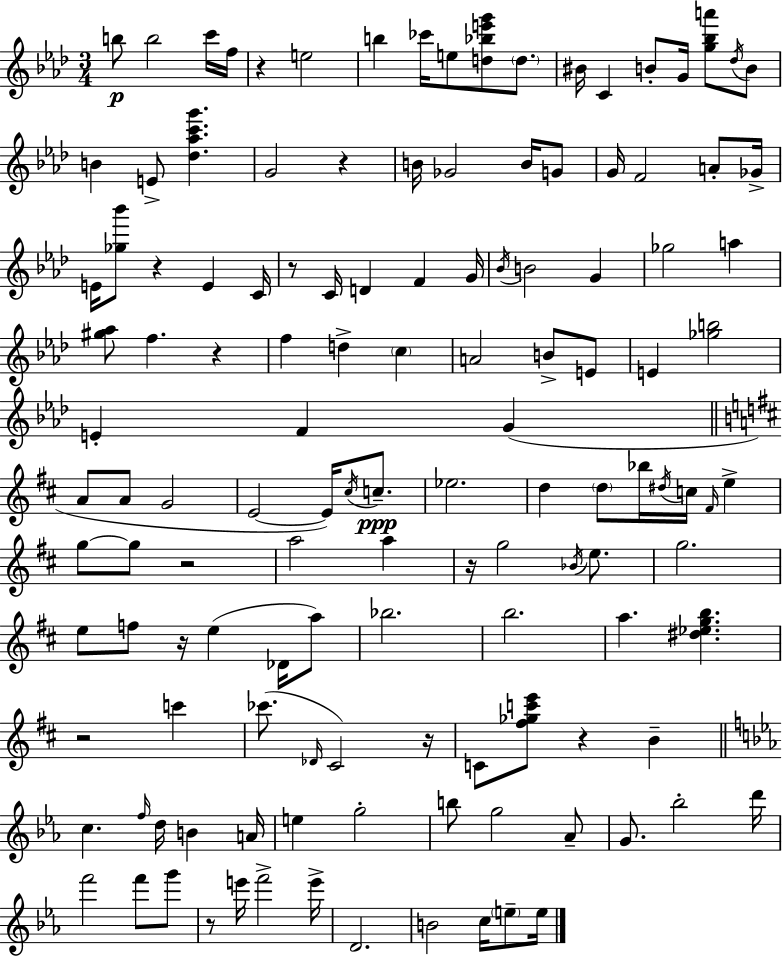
B5/e B5/h C6/s F5/s R/q E5/h B5/q Cb6/s E5/e [D5,Bb5,E6,G6]/e D5/e. B#4/s C4/q B4/e G4/s [G5,Bb5,A6]/e {Db5/s} B4/e B4/q E4/e [Db5,Ab5,C6,G6]/q. G4/h R/q B4/s Gb4/h B4/s G4/e G4/s F4/h A4/e Gb4/s E4/s [Gb5,Bb6]/e R/q E4/q C4/s R/e C4/s D4/q F4/q G4/s {Bb4/s} B4/h G4/q Gb5/h A5/q [G#5,Ab5]/e F5/q. R/q F5/q D5/q C5/q A4/h B4/e E4/e E4/q [Gb5,B5]/h E4/q F4/q G4/q A4/e A4/e G4/h E4/h E4/s {C#5/s} C5/e. Eb5/h. D5/q D5/e Bb5/s {D#5/s} C5/s {F#4/s} E5/q G5/e G5/e R/h A5/h A5/q R/s G5/h {Bb4/s} E5/e. G5/h. E5/e F5/e R/s E5/q Db4/s A5/e Bb5/h. B5/h. A5/q. [D#5,Eb5,G5,B5]/q. R/h C6/q Cb6/e. {Db4/s} C#4/h R/s C4/e [F#5,Gb5,C6,E6]/e R/q B4/q C5/q. {F5/s} D5/s B4/q A4/s E5/q G5/h B5/e G5/h Ab4/e G4/e. Bb5/h D6/s F6/h F6/e G6/e R/e E6/s F6/h E6/s D4/h. B4/h C5/s E5/e E5/s